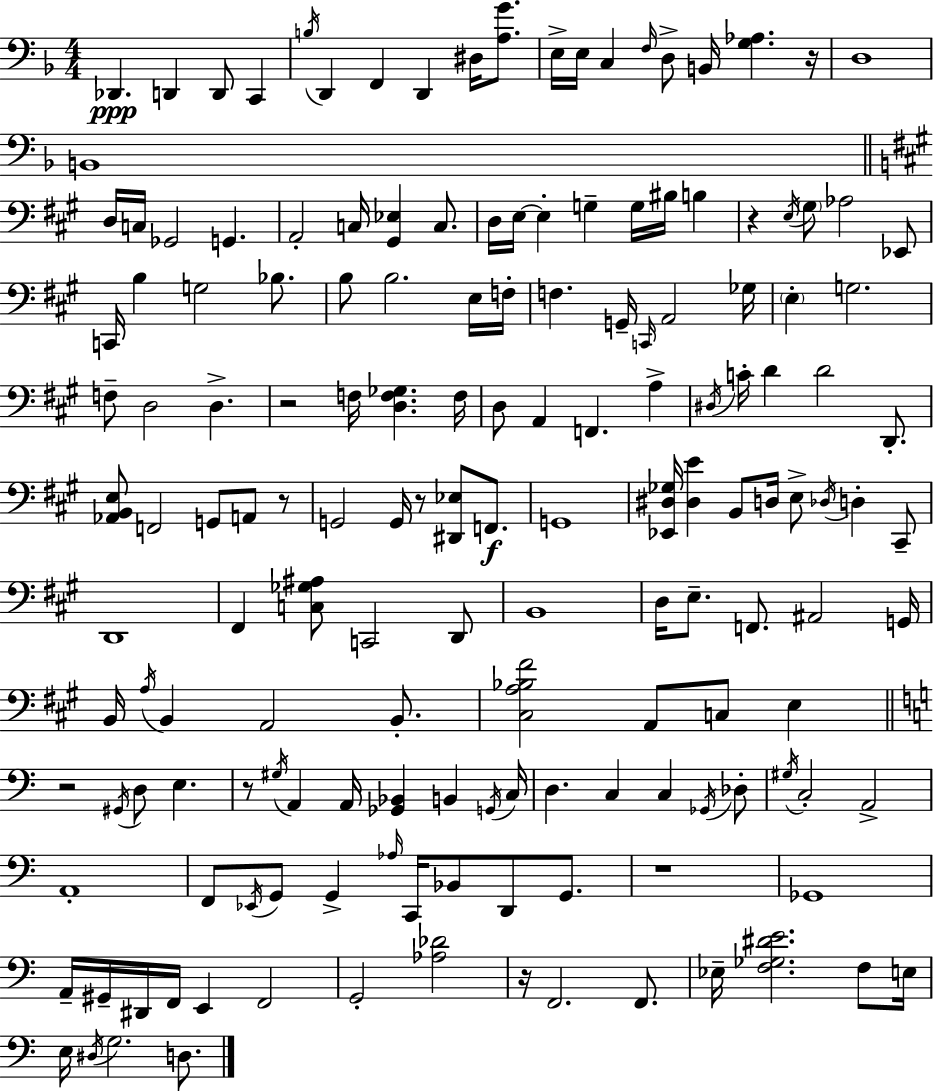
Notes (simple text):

Db2/q. D2/q D2/e C2/q {B3/s} D2/q F2/q D2/q D#3/s [A3,G4]/e. E3/s E3/s C3/q {F3/s} D3/e B2/s [G3,Ab3]/q. R/s D3/w B2/w D3/s C3/s Gb2/h G2/q. A2/h C3/s [G#2,Eb3]/q C3/e. D3/s E3/s E3/q G3/q G3/s B#3/s B3/q R/q {E3/s} G#3/e Ab3/h Eb2/e C2/s B3/q G3/h Bb3/e. B3/e B3/h. E3/s F3/s F3/q. G2/s {C2/s} A2/h Gb3/s E3/q G3/h. F3/e D3/h D3/q. R/h F3/s [D3,F3,Gb3]/q. F3/s D3/e A2/q F2/q. A3/q {D#3/s} C4/s D4/q D4/h D2/e. [Ab2,B2,E3]/e F2/h G2/e A2/e R/e G2/h G2/s R/e [D#2,Eb3]/e F2/e. G2/w [Eb2,D#3,Gb3]/s [D#3,E4]/q B2/e D3/s E3/e {Db3/s} D3/q C#2/e D2/w F#2/q [C3,Gb3,A#3]/e C2/h D2/e B2/w D3/s E3/e. F2/e. A#2/h G2/s B2/s {A3/s} B2/q A2/h B2/e. [C#3,A3,Bb3,F#4]/h A2/e C3/e E3/q R/h {G#2/s} D3/e E3/q. R/e {G#3/s} A2/q A2/s [Gb2,Bb2]/q B2/q {G2/s} C3/s D3/q. C3/q C3/q {Gb2/s} Db3/e {G#3/s} C3/h A2/h A2/w F2/e {Eb2/s} G2/e G2/q {Ab3/s} C2/s Bb2/e D2/e G2/e. R/w Gb2/w A2/s G#2/s D#2/s F2/s E2/q F2/h G2/h [Ab3,Db4]/h R/s F2/h. F2/e. Eb3/s [F3,Gb3,D#4,E4]/h. F3/e E3/s E3/s {D#3/s} G3/h. D3/e.